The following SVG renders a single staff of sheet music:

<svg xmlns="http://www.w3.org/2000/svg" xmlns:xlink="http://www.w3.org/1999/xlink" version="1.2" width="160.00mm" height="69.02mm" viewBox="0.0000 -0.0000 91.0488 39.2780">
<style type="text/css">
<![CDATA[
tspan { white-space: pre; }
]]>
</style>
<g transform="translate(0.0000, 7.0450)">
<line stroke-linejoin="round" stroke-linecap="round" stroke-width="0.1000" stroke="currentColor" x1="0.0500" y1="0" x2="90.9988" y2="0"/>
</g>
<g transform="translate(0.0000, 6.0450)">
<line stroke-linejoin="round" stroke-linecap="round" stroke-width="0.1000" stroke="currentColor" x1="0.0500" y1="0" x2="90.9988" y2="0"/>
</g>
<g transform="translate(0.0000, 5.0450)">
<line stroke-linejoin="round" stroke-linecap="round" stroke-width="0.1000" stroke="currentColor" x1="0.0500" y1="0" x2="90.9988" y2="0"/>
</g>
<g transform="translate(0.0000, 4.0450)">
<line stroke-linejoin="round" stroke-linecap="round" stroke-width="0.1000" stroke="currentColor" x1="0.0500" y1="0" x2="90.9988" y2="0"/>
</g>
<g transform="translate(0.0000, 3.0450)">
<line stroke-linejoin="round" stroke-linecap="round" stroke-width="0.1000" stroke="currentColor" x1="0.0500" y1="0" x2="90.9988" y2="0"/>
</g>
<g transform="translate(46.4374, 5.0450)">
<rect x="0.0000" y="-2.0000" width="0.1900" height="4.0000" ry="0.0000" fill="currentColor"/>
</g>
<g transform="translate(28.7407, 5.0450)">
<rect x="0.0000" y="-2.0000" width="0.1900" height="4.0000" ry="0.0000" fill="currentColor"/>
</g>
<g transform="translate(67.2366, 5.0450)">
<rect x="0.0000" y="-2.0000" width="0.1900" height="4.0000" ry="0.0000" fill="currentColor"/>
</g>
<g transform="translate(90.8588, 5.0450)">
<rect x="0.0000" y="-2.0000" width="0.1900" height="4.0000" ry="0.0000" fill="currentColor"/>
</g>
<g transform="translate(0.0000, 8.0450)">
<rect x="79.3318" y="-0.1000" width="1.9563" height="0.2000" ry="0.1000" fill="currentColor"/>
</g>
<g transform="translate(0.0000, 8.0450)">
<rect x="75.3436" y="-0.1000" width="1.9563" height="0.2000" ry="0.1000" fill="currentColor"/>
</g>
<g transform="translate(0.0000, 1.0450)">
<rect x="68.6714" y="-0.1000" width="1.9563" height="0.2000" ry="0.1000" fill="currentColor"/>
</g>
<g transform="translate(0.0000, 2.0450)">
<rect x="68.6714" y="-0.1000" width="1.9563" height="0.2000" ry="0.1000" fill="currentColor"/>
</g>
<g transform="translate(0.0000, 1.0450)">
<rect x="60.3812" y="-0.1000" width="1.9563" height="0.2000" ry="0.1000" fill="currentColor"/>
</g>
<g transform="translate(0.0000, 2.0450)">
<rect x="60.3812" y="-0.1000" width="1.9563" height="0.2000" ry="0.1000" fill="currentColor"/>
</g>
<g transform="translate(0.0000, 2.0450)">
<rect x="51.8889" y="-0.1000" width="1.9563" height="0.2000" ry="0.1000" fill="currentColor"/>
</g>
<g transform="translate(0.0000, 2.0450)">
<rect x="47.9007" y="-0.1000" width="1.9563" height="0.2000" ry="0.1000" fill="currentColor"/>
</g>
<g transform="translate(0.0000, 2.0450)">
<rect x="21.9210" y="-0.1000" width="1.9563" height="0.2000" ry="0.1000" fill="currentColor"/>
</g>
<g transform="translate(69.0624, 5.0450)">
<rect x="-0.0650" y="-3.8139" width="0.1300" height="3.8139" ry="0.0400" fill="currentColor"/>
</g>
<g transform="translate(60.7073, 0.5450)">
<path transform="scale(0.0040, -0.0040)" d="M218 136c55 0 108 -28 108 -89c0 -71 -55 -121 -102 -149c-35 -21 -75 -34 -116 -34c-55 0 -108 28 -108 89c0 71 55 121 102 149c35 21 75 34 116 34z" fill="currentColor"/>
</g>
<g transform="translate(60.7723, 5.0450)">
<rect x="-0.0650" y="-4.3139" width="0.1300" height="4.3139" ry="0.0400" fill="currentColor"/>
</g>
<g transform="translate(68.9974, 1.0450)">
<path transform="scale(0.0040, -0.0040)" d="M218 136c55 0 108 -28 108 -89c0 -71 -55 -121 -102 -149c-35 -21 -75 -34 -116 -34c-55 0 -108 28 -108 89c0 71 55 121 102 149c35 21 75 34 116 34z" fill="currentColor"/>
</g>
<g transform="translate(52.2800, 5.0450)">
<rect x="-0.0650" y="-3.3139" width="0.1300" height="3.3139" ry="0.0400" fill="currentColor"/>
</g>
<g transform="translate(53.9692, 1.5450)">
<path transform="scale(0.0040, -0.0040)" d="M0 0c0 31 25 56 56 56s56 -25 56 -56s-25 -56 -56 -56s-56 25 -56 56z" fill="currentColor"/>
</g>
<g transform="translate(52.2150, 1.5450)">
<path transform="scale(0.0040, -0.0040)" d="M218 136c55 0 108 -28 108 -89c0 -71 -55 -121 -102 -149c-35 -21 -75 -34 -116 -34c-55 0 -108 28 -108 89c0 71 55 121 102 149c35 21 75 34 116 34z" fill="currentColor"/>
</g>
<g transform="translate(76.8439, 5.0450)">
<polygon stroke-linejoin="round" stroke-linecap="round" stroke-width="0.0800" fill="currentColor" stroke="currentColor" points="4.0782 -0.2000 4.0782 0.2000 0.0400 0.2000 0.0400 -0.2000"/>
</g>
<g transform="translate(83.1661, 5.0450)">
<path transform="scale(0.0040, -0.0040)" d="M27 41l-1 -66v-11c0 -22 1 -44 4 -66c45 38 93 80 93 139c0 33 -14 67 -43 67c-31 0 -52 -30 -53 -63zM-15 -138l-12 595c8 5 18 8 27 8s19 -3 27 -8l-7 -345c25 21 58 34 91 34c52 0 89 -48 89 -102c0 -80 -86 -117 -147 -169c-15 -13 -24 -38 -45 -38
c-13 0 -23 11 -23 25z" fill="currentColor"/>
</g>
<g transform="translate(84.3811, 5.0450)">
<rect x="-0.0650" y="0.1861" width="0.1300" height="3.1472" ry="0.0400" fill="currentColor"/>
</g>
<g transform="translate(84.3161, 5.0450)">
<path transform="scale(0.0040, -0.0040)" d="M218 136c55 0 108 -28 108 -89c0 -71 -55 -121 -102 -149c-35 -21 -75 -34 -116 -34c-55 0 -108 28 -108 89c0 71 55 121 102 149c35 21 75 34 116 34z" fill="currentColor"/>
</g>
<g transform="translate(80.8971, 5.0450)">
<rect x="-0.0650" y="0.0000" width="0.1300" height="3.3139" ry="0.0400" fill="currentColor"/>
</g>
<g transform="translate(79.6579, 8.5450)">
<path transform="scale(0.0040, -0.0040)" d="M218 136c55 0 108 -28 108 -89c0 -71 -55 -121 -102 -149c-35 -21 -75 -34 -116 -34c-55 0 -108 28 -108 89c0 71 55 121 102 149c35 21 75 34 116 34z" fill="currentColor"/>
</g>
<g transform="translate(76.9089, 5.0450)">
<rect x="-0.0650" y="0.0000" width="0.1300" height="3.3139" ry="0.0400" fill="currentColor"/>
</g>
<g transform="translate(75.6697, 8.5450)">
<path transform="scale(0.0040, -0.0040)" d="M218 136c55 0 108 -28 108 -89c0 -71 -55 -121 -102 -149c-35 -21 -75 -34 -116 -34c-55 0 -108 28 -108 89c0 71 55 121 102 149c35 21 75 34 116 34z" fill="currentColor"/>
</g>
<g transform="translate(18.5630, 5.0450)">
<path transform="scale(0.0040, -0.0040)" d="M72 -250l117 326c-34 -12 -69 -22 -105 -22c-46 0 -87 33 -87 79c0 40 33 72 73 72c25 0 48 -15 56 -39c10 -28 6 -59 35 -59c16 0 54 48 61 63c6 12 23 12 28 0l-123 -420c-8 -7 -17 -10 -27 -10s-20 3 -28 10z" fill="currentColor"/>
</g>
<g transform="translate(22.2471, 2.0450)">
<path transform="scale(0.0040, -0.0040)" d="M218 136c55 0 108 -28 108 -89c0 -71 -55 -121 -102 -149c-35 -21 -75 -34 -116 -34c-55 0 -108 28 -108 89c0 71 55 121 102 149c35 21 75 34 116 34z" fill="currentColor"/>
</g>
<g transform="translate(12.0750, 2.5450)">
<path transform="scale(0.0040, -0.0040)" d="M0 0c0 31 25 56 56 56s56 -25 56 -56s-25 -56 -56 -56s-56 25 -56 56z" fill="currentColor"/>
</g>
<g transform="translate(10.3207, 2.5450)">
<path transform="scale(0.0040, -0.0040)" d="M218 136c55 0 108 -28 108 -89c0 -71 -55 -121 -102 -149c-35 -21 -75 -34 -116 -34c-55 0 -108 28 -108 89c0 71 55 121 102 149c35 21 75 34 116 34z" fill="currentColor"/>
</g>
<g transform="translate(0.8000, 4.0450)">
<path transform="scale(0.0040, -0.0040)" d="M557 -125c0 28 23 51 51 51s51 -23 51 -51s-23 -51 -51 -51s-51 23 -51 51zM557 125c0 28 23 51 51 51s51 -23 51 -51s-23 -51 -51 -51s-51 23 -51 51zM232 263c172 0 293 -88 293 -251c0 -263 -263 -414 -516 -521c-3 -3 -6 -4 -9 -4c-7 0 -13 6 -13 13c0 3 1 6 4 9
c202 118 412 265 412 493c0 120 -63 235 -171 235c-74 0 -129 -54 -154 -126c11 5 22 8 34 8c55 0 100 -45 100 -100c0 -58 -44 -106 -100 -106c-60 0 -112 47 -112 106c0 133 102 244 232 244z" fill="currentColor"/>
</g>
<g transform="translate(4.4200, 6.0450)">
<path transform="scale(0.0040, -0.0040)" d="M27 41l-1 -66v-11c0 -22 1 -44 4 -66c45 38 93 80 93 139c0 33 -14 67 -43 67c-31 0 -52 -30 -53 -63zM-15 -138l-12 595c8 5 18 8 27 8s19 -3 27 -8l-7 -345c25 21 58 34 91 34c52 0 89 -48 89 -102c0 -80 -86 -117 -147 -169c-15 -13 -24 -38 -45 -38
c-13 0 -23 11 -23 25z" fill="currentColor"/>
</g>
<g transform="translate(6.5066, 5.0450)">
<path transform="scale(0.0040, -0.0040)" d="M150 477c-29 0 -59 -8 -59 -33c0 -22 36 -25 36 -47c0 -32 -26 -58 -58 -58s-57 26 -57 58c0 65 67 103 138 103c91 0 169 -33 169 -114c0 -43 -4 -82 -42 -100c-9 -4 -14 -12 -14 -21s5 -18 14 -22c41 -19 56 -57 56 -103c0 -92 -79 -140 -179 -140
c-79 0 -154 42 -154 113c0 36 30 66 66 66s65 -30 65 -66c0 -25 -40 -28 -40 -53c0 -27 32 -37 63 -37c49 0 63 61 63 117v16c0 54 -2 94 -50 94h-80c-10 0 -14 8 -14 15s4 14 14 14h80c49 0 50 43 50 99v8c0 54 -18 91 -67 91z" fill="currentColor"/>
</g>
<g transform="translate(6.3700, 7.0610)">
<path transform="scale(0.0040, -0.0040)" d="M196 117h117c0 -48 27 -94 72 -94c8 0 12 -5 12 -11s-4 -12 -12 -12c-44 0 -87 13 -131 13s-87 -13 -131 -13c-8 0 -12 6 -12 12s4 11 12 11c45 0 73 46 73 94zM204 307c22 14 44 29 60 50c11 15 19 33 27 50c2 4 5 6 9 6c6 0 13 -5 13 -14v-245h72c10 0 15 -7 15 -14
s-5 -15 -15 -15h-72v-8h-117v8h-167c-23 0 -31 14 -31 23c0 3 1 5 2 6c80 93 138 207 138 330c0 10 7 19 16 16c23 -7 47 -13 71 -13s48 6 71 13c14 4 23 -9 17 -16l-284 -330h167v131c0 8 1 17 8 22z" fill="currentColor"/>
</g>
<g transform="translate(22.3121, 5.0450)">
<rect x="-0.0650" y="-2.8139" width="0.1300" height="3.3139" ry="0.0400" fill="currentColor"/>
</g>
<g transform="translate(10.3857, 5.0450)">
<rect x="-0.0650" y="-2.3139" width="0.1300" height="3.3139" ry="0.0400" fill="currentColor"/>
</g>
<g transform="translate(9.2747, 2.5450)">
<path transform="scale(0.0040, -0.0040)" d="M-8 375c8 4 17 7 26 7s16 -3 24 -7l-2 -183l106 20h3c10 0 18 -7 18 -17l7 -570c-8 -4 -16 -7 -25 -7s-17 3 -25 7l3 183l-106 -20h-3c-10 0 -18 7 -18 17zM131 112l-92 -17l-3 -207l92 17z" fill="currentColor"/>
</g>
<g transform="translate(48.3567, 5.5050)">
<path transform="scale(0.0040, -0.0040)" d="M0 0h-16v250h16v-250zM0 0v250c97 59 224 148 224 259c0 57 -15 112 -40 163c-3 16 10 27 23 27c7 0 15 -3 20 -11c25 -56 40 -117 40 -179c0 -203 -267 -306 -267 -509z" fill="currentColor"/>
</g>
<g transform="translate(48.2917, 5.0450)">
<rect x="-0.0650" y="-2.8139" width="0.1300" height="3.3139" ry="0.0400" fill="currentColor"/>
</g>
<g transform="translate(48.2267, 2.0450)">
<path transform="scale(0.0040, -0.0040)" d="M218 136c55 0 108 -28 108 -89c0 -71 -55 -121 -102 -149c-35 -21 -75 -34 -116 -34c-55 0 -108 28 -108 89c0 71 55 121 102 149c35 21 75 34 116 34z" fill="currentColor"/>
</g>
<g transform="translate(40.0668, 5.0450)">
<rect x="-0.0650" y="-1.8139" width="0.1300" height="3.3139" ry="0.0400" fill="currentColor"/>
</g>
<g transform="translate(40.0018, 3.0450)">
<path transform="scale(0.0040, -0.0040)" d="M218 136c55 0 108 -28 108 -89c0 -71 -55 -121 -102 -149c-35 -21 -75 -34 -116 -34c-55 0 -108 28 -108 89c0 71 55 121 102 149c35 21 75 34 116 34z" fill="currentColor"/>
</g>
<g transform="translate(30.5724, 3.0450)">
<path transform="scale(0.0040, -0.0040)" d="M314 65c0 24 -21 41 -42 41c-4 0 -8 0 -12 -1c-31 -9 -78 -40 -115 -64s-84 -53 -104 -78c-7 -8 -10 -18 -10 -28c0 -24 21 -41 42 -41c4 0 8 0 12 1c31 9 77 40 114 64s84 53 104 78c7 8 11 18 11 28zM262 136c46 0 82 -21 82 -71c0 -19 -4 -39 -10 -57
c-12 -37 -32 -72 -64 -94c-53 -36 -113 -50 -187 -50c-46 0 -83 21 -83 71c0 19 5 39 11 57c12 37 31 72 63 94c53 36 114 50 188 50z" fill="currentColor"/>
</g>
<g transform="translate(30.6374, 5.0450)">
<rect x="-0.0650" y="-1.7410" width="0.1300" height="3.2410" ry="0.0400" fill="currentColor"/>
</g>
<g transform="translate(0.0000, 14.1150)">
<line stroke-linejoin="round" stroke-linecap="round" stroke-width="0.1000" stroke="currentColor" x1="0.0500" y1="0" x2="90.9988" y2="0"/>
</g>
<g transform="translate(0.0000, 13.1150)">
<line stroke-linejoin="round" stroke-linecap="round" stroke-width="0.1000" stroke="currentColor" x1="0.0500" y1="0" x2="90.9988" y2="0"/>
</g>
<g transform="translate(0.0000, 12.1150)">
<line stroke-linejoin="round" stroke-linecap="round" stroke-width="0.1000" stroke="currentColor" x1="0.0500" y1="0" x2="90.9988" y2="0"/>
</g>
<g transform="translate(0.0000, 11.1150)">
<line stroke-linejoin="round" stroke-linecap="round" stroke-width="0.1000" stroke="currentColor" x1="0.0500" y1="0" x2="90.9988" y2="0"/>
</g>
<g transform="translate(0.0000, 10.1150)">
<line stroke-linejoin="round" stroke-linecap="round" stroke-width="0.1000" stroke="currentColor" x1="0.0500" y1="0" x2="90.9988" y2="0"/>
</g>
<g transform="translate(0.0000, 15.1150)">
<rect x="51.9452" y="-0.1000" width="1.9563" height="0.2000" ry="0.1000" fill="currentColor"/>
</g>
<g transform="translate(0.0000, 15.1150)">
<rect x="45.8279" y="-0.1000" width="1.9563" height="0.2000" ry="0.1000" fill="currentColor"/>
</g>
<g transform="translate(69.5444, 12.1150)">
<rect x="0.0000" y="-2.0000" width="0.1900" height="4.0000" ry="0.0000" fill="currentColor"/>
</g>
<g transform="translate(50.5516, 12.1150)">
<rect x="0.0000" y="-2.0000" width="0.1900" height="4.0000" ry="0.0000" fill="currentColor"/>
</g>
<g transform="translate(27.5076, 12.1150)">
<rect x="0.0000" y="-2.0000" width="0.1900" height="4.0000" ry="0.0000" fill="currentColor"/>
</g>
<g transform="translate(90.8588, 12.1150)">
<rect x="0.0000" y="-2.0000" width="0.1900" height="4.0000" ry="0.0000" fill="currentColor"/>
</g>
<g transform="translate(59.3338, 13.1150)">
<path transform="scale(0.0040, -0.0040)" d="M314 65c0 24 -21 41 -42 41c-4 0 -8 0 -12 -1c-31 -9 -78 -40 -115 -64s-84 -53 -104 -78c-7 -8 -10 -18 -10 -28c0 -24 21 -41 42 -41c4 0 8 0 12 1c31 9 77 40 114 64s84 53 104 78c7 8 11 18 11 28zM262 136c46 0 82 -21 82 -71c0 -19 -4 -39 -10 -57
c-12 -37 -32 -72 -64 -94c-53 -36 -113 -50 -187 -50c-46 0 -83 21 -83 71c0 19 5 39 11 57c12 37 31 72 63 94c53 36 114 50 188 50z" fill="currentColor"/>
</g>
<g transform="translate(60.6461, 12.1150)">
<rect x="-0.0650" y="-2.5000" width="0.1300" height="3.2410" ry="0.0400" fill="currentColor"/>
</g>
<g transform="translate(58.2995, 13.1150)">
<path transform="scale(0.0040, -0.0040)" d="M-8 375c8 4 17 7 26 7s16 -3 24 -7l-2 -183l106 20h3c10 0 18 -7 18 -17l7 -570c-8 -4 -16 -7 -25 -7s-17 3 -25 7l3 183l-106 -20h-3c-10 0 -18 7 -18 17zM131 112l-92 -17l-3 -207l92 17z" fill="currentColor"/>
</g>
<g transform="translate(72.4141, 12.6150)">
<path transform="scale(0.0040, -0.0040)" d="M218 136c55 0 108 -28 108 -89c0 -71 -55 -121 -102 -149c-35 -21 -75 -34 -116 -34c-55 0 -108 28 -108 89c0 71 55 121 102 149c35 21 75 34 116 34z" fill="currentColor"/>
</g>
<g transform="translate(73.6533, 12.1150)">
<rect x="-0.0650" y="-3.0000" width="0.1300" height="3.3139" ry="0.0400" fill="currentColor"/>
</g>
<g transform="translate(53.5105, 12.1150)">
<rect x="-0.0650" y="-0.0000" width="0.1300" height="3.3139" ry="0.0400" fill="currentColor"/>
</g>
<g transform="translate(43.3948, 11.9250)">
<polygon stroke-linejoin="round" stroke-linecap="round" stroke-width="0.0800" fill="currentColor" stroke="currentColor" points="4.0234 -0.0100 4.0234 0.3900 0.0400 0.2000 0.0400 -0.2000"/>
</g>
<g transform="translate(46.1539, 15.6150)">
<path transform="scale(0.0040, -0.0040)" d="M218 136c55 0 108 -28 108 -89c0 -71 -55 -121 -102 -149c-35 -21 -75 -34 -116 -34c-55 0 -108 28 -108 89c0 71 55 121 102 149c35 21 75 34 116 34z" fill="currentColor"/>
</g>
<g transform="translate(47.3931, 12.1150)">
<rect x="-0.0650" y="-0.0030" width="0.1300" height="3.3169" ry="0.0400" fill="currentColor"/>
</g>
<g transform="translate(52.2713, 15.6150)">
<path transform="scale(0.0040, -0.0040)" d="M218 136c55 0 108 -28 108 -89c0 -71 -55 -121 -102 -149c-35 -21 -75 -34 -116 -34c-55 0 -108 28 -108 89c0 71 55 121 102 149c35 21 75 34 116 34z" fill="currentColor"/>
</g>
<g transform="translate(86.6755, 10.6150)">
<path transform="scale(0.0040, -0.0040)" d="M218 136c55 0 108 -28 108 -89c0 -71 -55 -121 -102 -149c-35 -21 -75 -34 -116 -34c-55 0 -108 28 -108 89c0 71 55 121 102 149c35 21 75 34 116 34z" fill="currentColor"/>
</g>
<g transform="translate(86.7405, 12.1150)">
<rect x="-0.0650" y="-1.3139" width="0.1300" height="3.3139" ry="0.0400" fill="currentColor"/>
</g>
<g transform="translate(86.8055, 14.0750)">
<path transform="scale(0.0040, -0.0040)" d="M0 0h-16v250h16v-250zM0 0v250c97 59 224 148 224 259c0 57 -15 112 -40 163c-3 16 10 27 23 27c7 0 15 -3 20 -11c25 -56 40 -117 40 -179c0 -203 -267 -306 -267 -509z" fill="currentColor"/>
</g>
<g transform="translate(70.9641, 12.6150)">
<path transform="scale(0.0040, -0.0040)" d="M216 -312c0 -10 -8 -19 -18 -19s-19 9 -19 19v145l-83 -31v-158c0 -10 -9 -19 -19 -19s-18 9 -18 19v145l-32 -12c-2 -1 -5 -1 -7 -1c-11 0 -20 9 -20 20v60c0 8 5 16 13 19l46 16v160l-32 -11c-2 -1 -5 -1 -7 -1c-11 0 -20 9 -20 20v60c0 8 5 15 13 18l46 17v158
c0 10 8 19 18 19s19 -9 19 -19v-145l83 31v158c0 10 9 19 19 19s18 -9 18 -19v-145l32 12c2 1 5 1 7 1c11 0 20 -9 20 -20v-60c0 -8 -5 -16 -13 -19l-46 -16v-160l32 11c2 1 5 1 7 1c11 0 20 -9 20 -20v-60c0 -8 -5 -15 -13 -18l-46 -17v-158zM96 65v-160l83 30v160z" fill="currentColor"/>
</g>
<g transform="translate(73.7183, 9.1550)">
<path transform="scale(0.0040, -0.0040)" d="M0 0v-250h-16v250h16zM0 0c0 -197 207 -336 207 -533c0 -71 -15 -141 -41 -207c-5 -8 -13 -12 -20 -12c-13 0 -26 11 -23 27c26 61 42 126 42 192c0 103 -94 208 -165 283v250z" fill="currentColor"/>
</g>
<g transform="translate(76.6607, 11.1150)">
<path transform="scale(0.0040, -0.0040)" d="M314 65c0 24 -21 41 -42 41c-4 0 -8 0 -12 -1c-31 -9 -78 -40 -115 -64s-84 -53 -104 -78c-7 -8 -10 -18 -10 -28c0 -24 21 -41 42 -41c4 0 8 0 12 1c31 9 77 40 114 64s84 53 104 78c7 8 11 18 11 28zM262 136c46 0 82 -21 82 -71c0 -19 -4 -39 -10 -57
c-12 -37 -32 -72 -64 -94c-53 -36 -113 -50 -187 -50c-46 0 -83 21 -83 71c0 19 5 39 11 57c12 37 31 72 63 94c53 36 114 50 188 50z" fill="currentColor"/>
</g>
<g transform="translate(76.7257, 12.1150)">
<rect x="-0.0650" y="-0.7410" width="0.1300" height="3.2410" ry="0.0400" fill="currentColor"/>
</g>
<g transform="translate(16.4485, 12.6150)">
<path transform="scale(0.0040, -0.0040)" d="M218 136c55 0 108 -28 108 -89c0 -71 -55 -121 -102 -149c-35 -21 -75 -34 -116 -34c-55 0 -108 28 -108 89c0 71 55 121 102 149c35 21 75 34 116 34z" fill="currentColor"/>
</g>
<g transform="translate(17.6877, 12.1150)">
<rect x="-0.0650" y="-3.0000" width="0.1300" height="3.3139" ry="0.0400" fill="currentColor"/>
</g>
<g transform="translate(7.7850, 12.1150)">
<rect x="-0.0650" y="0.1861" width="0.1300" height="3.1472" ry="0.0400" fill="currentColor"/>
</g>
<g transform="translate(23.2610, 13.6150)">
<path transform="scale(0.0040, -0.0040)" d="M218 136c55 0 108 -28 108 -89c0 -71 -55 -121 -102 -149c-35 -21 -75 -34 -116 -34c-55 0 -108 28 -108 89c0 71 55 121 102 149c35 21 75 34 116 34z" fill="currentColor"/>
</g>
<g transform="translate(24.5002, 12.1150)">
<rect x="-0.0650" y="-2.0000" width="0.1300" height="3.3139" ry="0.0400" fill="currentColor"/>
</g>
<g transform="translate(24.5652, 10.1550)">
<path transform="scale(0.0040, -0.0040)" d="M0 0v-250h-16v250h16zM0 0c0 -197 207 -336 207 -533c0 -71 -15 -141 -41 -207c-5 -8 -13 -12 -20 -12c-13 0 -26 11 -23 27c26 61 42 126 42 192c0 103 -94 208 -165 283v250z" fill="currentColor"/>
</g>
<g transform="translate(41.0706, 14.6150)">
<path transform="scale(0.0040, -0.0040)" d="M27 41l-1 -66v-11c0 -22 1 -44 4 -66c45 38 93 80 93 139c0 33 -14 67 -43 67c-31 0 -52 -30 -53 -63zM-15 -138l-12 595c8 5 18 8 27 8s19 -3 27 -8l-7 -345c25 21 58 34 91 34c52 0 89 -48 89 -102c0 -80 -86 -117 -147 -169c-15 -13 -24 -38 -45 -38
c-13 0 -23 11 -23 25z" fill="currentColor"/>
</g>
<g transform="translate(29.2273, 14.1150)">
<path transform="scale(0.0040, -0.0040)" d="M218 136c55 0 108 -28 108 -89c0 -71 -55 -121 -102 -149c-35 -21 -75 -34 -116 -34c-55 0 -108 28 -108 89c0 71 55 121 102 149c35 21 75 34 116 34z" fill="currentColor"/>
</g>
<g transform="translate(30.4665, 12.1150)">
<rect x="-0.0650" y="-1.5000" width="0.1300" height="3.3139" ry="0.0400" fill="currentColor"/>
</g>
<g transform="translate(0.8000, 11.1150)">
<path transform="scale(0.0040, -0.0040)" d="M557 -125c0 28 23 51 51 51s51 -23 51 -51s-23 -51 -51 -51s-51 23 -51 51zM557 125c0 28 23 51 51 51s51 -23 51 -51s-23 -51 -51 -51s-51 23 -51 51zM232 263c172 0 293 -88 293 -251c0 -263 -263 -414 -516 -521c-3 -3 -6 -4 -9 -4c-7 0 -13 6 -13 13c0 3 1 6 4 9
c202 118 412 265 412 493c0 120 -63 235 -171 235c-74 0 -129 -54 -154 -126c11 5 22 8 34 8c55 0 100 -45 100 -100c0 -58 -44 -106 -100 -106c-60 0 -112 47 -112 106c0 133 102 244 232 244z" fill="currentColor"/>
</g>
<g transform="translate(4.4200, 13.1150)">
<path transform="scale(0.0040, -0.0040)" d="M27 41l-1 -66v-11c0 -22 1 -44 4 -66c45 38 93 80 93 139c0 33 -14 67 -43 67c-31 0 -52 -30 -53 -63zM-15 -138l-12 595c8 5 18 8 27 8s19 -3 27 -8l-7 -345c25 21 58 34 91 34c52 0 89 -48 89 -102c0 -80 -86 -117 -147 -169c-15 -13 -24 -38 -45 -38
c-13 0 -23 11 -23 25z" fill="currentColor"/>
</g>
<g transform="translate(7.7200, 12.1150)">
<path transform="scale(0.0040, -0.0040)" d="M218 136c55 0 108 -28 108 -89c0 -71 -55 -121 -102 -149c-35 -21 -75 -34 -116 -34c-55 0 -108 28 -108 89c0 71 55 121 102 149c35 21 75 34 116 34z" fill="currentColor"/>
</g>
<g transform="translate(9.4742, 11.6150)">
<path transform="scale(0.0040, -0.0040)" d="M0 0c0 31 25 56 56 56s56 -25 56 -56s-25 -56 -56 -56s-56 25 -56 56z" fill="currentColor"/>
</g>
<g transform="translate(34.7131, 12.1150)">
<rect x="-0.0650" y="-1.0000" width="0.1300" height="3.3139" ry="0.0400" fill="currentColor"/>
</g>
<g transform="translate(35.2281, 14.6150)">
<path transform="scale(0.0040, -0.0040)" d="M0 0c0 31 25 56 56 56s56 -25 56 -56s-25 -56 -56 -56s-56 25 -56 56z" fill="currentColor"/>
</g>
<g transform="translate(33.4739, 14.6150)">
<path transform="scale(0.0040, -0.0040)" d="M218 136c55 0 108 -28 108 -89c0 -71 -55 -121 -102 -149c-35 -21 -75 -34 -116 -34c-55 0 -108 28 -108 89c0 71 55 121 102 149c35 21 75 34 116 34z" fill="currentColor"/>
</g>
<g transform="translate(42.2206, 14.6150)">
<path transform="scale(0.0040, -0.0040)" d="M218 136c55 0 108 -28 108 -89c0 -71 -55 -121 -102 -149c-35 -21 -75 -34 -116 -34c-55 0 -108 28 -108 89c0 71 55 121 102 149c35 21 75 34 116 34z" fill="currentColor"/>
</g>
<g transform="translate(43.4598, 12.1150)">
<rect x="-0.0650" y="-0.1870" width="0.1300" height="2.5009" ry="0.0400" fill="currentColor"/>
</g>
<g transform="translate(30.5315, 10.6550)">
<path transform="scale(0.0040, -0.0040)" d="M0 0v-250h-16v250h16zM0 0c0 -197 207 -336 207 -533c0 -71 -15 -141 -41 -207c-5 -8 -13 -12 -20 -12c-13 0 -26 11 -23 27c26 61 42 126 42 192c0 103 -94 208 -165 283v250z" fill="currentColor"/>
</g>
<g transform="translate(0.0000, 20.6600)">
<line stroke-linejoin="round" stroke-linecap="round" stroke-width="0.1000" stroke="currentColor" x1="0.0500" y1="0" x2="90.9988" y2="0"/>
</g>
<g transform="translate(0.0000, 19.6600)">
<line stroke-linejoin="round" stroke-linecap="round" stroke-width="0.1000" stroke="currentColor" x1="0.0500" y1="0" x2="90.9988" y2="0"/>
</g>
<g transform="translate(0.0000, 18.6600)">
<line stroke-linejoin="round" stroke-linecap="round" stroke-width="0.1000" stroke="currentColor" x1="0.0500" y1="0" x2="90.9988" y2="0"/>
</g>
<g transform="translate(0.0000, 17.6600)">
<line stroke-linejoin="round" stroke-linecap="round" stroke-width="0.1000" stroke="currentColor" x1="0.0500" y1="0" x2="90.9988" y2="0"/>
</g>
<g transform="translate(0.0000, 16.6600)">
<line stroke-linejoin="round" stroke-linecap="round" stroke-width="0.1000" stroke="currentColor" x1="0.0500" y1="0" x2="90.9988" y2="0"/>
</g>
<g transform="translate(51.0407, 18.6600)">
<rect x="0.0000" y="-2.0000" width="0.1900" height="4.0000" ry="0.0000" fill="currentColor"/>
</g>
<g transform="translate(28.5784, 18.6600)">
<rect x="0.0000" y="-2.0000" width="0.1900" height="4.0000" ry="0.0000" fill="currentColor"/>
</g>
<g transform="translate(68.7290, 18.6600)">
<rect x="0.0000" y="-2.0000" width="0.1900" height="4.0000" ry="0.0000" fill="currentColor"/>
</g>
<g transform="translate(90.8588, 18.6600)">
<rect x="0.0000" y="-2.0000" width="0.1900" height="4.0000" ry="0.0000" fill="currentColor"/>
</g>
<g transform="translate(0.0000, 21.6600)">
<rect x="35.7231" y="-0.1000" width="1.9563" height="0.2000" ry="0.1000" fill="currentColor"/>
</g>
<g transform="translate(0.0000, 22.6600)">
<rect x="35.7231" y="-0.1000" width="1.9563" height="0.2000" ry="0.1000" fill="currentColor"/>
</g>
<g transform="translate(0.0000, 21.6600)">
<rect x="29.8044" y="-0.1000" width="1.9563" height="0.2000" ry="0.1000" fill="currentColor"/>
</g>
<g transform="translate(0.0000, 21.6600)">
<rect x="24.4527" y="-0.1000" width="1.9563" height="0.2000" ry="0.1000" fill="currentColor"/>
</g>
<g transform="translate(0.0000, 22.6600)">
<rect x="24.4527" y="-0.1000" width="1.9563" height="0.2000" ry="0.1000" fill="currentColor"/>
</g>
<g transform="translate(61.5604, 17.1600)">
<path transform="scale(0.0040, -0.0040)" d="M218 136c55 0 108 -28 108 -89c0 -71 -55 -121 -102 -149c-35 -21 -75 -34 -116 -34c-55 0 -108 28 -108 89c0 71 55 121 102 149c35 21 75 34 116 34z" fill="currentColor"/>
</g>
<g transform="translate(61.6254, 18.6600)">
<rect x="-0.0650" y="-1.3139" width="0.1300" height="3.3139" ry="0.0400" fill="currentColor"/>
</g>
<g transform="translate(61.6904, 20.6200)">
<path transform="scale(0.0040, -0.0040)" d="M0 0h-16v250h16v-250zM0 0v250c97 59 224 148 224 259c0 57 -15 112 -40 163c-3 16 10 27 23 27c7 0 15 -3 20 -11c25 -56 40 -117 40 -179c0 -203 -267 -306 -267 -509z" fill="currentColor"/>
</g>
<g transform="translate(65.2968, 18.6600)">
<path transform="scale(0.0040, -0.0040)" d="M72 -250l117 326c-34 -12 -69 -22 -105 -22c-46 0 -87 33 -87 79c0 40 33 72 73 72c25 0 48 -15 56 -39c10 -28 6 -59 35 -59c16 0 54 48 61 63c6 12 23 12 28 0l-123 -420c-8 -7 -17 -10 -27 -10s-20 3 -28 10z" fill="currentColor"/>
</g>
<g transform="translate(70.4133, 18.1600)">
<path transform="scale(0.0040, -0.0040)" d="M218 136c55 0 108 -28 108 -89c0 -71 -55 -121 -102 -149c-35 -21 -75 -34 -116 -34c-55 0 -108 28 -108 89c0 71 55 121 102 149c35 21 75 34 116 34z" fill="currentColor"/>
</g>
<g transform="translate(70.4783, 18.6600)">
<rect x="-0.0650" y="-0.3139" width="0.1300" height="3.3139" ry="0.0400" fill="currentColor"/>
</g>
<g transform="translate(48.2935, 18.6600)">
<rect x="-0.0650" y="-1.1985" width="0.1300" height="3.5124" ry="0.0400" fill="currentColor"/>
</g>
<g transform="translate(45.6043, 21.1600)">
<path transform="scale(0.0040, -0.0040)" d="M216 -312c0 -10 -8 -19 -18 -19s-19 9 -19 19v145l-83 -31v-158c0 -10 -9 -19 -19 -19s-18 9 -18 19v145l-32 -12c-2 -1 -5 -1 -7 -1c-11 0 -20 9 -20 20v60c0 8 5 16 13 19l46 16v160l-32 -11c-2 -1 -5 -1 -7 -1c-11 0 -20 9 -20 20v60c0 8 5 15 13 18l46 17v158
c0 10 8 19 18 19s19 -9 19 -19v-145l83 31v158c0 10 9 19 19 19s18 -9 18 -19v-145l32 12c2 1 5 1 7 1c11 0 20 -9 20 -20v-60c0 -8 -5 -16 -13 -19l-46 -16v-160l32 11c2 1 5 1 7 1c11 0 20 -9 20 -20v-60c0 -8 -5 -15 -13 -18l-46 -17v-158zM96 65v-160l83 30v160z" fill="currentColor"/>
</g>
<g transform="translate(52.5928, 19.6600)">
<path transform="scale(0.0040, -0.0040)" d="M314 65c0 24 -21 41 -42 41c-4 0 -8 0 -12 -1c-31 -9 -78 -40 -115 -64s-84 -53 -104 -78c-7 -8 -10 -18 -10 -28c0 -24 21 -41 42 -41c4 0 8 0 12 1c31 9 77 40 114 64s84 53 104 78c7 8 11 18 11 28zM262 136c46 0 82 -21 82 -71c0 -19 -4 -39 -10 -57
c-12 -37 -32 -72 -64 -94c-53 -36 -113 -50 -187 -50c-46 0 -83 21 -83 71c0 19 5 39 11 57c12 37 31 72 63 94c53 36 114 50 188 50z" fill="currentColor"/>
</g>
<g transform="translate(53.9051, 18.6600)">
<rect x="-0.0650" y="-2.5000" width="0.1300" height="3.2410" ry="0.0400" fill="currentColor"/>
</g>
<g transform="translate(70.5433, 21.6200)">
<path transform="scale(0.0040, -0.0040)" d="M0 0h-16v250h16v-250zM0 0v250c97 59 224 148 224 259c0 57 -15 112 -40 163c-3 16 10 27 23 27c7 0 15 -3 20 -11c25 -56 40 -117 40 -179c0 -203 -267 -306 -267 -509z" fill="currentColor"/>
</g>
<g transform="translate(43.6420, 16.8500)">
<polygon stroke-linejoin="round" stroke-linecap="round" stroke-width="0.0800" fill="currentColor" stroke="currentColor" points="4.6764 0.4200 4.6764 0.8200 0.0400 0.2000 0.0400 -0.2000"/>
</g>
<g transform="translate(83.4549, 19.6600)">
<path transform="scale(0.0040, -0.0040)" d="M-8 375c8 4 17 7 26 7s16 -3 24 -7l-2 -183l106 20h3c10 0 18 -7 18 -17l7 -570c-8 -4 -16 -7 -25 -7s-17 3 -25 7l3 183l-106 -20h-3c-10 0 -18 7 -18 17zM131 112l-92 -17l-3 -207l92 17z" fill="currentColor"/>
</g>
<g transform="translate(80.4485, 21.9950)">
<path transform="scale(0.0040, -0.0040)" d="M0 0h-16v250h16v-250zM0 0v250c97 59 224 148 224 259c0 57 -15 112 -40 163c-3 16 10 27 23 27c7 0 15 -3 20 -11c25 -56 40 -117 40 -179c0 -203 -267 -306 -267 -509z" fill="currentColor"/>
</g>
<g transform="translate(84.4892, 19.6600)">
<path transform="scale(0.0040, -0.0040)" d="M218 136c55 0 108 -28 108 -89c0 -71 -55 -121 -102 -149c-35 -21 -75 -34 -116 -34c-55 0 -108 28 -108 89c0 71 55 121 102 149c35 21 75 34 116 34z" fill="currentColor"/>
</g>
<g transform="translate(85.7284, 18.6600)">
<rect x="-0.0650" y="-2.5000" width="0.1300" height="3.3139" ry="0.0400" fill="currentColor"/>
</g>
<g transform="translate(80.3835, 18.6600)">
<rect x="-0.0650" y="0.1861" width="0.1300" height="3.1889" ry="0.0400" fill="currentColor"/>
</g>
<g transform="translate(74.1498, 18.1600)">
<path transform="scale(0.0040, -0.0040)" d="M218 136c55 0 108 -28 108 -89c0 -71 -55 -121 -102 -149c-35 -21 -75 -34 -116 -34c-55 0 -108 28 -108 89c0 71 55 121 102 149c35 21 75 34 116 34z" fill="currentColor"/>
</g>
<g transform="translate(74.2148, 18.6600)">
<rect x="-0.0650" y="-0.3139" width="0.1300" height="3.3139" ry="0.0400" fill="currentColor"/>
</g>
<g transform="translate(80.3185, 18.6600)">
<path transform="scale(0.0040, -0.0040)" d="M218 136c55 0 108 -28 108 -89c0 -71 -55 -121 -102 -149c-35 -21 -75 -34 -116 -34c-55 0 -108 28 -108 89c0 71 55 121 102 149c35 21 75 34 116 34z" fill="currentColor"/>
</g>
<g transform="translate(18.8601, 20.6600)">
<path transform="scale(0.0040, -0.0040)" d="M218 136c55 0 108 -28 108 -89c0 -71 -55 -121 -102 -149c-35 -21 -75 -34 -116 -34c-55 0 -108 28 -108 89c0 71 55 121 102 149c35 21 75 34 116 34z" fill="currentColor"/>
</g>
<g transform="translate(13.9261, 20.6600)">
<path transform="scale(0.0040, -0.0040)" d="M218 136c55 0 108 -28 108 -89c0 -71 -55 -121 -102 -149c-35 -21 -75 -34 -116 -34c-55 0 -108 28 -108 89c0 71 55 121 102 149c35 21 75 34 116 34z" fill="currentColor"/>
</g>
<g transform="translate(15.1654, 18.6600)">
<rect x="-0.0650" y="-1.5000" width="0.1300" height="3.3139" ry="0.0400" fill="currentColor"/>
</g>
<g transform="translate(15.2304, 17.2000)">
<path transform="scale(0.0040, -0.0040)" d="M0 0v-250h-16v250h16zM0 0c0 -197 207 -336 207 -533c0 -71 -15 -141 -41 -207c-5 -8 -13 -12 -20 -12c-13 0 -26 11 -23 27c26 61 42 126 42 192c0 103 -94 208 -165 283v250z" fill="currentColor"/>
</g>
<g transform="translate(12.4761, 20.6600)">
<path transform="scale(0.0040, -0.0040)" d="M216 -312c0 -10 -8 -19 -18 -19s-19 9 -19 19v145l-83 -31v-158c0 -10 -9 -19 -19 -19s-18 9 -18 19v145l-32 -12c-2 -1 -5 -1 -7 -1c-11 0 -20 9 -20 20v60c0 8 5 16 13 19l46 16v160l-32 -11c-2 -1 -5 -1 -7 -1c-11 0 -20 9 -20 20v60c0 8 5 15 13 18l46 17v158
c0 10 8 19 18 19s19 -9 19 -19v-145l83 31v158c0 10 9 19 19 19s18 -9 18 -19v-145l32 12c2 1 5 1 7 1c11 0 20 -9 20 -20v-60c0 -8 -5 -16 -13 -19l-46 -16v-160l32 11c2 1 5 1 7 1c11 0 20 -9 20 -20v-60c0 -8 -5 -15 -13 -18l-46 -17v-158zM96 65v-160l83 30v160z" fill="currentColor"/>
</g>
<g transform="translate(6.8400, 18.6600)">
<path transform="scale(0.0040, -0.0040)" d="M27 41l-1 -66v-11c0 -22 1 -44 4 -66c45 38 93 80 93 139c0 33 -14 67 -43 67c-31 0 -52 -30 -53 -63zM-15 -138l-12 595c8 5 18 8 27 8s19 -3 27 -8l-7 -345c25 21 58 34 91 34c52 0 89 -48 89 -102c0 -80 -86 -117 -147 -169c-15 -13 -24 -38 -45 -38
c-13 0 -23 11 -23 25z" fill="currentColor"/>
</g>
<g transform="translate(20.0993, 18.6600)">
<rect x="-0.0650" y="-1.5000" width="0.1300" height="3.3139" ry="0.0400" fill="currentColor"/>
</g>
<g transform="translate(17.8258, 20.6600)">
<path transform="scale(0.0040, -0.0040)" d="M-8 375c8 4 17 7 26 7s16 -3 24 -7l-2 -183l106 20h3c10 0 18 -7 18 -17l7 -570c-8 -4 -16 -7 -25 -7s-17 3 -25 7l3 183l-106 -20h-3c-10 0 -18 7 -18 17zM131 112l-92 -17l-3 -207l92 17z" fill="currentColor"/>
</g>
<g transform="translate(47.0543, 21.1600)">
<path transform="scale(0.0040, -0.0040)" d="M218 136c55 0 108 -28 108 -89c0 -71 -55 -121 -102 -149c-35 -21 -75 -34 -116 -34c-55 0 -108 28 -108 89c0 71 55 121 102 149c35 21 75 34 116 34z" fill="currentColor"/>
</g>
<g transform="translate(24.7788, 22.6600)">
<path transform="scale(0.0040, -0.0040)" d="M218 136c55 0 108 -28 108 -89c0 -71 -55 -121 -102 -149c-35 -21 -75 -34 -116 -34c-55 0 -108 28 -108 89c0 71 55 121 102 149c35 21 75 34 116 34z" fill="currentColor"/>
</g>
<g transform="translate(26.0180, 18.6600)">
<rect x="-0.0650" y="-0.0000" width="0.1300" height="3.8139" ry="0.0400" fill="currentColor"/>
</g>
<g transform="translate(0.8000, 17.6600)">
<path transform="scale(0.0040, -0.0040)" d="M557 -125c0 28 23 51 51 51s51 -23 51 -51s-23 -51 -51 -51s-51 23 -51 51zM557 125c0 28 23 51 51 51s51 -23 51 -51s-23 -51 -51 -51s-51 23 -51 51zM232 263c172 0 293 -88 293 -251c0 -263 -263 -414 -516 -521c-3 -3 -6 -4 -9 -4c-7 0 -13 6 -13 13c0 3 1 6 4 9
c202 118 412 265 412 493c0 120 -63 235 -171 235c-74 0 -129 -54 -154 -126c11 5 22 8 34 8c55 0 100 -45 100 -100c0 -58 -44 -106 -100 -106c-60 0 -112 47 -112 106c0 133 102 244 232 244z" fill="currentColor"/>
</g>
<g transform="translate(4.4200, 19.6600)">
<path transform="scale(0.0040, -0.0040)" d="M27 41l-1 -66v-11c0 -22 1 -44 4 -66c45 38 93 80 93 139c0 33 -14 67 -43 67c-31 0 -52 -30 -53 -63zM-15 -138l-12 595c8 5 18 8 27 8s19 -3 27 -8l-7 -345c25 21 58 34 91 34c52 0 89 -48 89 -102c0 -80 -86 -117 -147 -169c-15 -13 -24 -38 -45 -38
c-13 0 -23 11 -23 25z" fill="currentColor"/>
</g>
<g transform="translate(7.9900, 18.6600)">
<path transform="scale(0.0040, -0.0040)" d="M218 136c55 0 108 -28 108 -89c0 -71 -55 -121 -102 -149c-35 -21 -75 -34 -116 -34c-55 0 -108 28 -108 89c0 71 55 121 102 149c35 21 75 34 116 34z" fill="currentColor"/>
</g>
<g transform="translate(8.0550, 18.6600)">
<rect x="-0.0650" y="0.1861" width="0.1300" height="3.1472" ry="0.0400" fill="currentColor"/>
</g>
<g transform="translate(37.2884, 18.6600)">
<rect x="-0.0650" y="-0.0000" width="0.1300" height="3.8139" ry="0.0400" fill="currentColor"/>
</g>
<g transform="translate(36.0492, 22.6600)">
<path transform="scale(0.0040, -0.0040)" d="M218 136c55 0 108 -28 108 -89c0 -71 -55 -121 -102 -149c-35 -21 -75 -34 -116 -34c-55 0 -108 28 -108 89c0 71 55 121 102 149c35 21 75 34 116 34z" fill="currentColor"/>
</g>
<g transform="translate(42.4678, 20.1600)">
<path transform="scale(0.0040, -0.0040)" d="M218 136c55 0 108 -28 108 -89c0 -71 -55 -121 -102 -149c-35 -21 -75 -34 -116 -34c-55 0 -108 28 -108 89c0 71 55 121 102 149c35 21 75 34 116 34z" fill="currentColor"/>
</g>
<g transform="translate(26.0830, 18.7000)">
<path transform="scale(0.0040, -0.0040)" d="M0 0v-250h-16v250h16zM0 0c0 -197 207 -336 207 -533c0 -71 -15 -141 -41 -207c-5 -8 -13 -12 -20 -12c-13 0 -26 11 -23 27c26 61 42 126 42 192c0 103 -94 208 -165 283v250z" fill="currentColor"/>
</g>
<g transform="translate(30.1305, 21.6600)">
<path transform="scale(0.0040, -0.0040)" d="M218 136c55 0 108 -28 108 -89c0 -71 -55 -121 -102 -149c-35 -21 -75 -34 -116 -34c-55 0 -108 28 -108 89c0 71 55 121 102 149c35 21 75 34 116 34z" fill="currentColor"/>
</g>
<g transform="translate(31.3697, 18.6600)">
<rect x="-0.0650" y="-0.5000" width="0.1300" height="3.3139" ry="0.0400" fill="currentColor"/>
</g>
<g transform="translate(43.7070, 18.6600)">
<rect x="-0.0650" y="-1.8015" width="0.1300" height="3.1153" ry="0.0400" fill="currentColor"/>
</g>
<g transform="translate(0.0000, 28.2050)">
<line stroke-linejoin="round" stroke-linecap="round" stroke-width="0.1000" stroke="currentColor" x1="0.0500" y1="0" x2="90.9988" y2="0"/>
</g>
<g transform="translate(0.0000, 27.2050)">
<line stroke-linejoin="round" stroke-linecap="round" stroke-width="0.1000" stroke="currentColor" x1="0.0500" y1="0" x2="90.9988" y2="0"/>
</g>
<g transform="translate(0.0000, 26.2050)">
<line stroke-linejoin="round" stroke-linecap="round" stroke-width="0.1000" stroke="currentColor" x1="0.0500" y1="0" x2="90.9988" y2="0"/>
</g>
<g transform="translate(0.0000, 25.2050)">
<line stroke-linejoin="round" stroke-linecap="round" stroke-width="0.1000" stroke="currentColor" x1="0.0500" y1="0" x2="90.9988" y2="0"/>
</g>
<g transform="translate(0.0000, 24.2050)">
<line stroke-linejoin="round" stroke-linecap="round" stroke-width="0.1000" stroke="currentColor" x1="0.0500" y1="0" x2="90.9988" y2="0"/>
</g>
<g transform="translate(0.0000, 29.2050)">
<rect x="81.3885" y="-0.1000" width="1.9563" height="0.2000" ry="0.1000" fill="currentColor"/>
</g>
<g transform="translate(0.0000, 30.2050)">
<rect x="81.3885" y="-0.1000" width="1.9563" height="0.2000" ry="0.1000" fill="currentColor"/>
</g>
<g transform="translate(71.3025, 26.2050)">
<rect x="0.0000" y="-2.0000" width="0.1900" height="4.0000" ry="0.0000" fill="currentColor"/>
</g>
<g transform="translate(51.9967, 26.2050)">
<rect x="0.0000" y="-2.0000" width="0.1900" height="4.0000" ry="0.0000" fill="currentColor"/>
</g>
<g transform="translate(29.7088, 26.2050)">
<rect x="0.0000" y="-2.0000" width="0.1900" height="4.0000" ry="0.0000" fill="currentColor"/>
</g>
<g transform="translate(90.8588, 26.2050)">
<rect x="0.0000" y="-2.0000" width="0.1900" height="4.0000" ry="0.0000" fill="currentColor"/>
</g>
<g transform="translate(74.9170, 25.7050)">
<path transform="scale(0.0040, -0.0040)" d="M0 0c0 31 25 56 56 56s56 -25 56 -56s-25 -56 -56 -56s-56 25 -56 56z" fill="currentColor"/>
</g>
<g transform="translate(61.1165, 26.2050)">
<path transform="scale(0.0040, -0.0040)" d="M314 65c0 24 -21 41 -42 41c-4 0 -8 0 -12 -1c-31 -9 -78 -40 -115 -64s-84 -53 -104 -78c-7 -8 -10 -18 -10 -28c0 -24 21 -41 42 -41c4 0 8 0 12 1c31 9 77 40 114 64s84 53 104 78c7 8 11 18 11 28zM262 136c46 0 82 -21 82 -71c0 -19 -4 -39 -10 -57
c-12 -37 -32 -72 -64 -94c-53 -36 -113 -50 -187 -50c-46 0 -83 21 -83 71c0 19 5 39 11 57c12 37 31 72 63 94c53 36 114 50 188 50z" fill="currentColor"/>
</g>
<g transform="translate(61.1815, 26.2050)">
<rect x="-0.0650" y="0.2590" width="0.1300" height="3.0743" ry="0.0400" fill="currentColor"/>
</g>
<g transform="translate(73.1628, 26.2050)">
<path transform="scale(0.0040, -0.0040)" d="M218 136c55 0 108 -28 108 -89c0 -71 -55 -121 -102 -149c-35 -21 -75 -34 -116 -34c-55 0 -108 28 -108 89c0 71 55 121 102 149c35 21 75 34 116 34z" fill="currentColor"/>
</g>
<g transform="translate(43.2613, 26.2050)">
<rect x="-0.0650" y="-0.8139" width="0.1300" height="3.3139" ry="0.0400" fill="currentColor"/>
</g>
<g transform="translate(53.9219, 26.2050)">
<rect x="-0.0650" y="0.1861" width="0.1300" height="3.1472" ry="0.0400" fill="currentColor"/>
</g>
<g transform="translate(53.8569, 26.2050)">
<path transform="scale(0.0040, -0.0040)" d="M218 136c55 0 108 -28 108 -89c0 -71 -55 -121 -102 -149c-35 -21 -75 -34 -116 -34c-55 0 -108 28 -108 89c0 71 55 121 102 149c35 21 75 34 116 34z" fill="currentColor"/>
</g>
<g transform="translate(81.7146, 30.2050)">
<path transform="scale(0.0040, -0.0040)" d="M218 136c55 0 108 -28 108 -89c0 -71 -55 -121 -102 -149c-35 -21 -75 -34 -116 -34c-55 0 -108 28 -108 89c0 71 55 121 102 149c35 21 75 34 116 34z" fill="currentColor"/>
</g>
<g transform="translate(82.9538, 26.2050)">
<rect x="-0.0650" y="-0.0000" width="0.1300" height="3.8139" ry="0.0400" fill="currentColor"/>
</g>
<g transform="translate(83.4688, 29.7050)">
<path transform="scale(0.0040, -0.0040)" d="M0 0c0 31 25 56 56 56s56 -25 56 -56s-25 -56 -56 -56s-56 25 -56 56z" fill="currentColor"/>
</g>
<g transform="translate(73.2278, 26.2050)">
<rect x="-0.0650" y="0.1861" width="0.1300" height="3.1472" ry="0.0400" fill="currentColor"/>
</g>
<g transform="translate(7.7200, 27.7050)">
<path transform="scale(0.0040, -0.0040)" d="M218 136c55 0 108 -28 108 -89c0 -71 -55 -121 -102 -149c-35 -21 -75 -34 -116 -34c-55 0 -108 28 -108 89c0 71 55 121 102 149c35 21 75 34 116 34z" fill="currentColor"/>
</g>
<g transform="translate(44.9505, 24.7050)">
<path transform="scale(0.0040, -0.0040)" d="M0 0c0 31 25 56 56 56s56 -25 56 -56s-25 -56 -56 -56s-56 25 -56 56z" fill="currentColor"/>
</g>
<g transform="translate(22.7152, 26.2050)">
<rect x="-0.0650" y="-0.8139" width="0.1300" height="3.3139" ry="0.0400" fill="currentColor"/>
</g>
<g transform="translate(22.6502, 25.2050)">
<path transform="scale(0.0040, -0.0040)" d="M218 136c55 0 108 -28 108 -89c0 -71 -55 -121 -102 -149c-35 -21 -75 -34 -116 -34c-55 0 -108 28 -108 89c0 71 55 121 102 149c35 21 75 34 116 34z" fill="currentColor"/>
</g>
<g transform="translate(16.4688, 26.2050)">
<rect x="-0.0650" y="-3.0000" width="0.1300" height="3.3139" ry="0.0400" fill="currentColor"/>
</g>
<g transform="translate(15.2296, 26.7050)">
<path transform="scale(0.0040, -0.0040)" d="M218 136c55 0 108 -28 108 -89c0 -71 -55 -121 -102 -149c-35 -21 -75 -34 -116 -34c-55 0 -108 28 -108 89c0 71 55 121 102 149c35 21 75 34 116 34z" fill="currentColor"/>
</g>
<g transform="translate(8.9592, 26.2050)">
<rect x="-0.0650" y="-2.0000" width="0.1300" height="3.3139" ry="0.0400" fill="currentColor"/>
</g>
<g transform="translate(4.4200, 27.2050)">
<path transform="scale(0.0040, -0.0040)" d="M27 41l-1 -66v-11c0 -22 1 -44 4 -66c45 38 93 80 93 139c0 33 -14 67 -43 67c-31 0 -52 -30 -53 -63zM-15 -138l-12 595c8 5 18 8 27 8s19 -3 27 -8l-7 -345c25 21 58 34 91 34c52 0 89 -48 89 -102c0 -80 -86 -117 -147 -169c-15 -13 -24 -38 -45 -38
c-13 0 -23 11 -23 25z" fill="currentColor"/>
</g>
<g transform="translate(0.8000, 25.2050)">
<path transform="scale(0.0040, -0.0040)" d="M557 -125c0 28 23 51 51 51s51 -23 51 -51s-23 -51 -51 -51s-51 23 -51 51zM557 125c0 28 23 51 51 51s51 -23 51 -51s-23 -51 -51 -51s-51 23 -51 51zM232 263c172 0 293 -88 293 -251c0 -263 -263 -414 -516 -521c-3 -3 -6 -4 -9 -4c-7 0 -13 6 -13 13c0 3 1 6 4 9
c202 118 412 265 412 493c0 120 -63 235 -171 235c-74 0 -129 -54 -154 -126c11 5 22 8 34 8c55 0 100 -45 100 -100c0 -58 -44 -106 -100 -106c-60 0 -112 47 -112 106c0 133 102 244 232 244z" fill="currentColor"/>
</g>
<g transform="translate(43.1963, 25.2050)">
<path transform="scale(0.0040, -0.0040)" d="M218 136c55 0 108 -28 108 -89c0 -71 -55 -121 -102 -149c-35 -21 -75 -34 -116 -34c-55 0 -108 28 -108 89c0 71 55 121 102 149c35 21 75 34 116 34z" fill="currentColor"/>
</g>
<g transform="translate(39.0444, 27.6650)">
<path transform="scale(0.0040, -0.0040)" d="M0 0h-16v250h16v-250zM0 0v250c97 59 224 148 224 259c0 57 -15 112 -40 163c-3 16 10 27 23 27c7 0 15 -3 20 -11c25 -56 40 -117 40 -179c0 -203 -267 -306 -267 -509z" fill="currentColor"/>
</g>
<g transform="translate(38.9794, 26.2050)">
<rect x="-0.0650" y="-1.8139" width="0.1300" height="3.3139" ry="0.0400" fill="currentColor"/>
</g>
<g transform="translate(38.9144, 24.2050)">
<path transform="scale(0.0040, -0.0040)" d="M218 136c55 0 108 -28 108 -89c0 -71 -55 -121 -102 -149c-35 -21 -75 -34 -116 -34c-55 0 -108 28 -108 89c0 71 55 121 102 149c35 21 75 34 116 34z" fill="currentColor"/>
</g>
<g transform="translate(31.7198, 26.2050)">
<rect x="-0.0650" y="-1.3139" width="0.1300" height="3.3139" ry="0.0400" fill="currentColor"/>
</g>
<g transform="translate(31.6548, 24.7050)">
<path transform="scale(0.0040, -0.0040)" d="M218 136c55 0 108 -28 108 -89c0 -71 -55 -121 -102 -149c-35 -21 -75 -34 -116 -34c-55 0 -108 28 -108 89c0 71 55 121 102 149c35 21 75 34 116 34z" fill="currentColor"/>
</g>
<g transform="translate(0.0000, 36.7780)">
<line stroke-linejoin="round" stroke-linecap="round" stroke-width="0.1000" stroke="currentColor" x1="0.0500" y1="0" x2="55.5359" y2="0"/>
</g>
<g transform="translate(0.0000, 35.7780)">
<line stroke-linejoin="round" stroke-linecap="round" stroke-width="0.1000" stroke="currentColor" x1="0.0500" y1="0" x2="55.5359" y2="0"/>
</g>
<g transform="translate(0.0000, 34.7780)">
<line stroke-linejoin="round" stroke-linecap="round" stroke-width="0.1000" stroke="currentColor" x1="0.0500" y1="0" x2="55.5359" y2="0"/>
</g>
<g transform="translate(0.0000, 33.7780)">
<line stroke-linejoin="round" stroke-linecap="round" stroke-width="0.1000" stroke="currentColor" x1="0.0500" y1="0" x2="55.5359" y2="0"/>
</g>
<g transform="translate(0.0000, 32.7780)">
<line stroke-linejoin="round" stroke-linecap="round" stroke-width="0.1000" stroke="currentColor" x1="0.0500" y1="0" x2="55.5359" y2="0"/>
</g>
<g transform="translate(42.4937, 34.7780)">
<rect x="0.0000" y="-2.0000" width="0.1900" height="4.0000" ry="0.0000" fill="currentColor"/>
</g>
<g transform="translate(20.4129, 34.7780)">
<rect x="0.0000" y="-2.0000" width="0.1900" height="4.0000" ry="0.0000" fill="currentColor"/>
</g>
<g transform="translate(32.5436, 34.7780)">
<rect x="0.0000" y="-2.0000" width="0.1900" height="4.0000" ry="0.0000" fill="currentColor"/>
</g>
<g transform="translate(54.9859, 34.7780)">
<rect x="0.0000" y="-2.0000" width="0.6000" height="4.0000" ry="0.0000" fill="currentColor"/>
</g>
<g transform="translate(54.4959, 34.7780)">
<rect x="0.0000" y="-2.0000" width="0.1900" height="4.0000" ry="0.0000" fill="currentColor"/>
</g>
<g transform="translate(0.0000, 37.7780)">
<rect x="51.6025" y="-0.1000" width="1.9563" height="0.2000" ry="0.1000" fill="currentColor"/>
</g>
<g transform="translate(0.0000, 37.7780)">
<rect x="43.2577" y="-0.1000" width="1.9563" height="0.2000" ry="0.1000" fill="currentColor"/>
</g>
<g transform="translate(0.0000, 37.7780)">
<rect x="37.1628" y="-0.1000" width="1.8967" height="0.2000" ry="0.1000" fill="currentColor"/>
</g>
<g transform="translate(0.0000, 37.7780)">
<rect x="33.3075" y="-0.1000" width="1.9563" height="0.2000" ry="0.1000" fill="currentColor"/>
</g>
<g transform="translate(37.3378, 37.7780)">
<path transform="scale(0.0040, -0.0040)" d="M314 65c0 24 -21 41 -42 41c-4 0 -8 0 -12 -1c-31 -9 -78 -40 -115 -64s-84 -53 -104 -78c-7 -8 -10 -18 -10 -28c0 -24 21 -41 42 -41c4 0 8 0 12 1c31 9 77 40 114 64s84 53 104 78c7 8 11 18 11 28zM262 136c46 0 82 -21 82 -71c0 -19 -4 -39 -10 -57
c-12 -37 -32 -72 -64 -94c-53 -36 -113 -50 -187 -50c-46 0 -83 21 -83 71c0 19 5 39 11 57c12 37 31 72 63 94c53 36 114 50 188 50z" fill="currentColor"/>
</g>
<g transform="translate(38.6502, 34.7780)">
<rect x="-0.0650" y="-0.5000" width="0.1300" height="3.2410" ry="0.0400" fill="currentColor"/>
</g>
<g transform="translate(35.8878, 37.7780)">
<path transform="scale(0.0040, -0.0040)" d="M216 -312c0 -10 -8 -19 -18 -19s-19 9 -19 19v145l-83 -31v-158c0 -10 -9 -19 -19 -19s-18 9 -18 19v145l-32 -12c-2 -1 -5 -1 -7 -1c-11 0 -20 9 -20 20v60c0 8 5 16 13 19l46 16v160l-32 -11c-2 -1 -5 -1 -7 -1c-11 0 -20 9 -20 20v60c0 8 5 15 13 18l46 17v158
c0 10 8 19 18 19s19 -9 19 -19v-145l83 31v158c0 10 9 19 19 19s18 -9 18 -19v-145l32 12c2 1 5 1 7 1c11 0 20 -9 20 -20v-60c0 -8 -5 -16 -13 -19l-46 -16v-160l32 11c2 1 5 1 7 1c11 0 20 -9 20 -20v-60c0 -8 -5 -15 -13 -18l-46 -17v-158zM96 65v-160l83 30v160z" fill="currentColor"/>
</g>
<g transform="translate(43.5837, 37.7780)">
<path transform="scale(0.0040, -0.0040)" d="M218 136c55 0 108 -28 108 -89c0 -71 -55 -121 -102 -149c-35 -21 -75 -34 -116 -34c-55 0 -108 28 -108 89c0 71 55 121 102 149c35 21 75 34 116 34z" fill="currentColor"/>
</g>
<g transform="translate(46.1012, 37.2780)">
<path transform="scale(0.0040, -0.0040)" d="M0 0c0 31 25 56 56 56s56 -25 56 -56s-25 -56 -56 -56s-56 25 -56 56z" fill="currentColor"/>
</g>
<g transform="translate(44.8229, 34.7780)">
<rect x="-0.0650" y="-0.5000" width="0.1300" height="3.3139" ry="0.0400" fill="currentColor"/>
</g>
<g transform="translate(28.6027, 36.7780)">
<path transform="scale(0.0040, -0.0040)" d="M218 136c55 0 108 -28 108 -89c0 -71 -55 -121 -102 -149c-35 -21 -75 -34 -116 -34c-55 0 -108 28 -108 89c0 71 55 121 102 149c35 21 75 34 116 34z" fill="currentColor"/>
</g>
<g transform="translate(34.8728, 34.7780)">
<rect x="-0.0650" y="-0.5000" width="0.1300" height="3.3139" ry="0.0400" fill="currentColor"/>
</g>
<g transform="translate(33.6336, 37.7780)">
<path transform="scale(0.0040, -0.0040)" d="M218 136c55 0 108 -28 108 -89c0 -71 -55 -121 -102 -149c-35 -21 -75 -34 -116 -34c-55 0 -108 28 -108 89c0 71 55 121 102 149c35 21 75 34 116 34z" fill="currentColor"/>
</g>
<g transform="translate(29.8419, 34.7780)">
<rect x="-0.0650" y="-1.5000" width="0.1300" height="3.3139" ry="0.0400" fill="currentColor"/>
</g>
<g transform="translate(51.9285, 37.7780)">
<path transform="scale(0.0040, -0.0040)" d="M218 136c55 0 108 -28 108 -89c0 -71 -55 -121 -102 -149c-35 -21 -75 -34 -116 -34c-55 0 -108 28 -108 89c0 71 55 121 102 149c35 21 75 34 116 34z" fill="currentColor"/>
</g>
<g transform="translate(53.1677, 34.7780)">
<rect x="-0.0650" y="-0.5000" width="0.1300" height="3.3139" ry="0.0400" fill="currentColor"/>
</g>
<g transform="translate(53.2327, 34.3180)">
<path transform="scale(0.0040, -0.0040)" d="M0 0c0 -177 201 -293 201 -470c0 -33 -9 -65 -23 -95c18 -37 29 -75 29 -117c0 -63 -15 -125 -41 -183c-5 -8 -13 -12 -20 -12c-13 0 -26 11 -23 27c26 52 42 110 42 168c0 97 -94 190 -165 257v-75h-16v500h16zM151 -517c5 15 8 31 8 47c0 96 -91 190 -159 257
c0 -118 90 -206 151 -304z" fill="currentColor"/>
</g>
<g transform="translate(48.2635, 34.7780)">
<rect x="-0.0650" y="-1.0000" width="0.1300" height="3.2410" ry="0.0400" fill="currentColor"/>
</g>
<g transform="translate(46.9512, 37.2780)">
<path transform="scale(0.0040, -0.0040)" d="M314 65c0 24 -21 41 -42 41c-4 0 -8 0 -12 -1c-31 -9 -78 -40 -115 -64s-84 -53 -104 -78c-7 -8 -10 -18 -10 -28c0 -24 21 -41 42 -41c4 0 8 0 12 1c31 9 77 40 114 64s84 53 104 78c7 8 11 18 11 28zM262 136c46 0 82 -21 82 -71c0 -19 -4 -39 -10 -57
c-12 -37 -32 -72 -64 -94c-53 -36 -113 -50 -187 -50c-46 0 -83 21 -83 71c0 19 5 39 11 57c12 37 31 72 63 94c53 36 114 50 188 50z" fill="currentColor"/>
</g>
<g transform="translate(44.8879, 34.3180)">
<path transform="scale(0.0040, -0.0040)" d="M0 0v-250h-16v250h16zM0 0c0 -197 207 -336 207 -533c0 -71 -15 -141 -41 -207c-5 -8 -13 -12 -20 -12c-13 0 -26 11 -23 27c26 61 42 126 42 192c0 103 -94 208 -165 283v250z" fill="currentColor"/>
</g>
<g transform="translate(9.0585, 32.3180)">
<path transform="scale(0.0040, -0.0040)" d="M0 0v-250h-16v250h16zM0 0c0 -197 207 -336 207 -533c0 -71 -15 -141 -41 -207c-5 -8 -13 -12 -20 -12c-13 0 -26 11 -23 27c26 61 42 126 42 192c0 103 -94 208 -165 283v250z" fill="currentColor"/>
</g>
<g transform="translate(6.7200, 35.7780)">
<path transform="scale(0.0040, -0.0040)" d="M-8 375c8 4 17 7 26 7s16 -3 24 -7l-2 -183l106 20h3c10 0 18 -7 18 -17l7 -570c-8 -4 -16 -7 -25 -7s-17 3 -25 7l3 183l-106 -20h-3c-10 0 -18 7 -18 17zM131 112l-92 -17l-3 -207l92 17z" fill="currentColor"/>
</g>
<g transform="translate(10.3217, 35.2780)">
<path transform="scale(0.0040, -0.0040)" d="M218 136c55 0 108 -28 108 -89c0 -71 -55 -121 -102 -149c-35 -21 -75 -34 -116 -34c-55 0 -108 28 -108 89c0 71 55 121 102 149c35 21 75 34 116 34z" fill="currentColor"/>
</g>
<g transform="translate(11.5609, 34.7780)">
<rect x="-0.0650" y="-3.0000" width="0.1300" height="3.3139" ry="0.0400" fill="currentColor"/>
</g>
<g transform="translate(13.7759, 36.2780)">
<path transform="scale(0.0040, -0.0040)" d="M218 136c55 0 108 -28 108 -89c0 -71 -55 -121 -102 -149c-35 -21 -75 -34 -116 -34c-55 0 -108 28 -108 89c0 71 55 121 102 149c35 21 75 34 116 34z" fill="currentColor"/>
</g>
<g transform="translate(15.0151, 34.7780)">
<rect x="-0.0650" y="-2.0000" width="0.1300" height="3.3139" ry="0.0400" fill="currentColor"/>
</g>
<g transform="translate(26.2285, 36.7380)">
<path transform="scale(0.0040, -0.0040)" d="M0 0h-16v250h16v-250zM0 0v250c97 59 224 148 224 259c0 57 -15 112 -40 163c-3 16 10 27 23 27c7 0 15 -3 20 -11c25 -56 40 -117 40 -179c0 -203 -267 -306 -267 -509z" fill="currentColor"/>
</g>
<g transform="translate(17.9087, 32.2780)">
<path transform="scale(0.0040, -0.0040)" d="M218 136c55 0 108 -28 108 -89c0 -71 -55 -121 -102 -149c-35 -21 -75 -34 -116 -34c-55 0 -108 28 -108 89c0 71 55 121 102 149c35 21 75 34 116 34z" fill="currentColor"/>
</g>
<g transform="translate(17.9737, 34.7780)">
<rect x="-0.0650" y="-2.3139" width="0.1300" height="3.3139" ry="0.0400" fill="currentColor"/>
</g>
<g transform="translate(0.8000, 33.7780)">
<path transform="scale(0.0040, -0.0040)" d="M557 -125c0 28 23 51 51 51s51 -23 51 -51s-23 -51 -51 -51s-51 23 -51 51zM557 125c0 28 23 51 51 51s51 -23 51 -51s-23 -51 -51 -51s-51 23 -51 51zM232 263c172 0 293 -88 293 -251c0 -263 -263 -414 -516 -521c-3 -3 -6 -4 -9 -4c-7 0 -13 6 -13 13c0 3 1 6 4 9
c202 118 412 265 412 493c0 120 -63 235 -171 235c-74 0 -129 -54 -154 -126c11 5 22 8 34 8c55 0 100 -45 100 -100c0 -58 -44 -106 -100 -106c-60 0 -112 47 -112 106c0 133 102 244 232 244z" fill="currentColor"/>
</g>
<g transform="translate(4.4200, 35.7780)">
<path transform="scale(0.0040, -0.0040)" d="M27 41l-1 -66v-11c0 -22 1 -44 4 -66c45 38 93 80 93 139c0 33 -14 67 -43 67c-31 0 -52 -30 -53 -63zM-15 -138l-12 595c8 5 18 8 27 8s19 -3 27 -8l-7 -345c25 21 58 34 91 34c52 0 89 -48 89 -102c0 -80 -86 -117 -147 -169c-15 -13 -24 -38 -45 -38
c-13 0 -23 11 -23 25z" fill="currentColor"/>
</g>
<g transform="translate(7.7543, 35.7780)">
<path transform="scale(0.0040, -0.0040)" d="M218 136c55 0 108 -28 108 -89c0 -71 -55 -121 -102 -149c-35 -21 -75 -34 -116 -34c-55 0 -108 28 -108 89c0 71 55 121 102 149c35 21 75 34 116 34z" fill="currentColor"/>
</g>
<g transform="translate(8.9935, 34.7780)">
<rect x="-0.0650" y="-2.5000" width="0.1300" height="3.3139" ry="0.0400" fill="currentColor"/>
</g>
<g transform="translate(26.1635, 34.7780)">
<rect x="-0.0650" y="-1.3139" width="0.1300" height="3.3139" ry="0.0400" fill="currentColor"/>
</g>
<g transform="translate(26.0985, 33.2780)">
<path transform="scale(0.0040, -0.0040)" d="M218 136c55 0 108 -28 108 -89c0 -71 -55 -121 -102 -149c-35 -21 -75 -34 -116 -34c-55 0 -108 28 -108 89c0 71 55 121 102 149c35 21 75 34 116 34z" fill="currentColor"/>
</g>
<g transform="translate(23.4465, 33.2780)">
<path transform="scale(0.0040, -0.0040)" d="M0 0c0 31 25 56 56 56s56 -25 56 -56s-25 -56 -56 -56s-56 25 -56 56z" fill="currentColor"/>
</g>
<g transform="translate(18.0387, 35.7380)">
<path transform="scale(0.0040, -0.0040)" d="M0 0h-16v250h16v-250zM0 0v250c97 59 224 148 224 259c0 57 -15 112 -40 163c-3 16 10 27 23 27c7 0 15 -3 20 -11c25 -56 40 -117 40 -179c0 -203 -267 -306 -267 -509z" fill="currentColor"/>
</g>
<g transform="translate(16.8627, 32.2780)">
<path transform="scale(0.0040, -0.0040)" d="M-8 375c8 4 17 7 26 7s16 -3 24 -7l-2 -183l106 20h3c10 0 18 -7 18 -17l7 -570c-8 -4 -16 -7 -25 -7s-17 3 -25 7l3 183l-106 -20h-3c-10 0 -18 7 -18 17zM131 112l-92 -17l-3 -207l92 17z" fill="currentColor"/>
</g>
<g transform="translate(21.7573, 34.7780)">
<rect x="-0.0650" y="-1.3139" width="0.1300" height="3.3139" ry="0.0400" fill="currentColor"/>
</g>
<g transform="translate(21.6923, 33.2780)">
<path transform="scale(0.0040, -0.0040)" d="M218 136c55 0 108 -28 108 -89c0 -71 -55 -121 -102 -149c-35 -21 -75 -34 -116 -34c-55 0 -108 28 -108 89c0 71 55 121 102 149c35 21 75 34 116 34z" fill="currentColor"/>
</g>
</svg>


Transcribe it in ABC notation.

X:1
T:
M:3/4
L:1/8
K:F clef=bass
=B,3 z C2 | A,4 A,2 | C D3 F2 | E2 D,, D,, _D,2 |
D,3 C,2 A,, | G,, F,,3 _F,, D,, | D,,2 =B,,4 | ^C, F,4 G, |
_D,2 ^G,, =G,,2 C,, | E,,2 C,,2 A,, ^F,, | B,,4 G, z | E, E,2 D, =B,,2 |
A,,2 C,2 F,2 | G,2 A, F,3 | D,2 D,4 | D,3 C,,3 |
=B,, C,2 A,,2 =B, | G,3 G, G,,2 | E,,2 ^E,,4 | E,,3/2 F,,4 E,,/2 |]